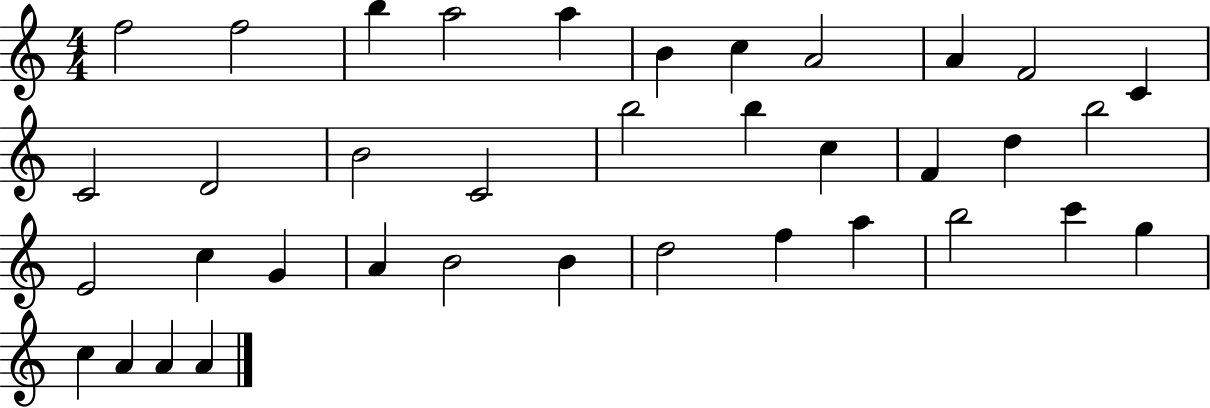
F5/h F5/h B5/q A5/h A5/q B4/q C5/q A4/h A4/q F4/h C4/q C4/h D4/h B4/h C4/h B5/h B5/q C5/q F4/q D5/q B5/h E4/h C5/q G4/q A4/q B4/h B4/q D5/h F5/q A5/q B5/h C6/q G5/q C5/q A4/q A4/q A4/q